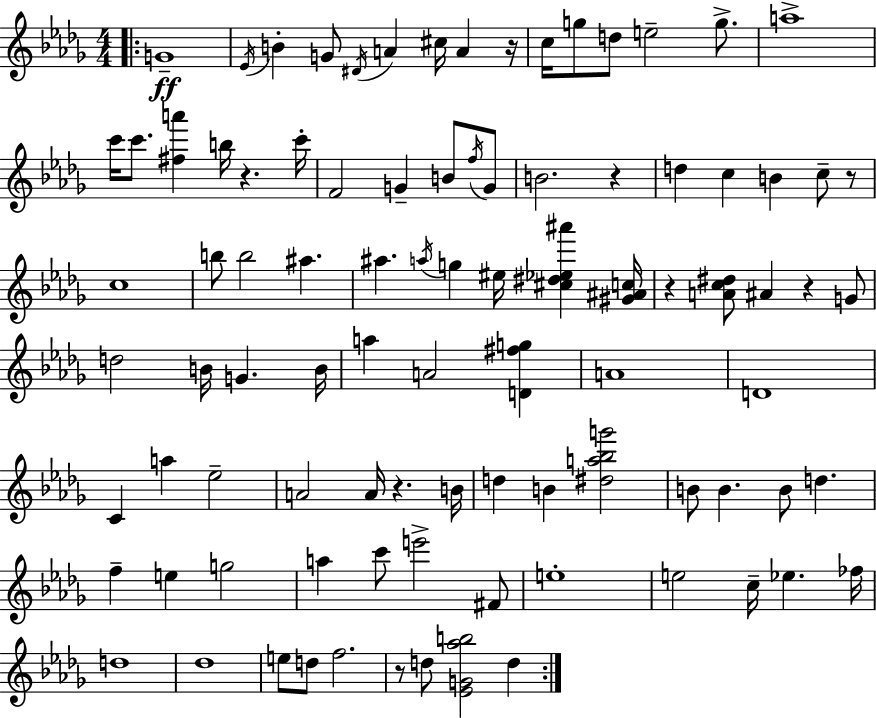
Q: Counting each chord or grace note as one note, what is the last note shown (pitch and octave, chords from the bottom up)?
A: D5